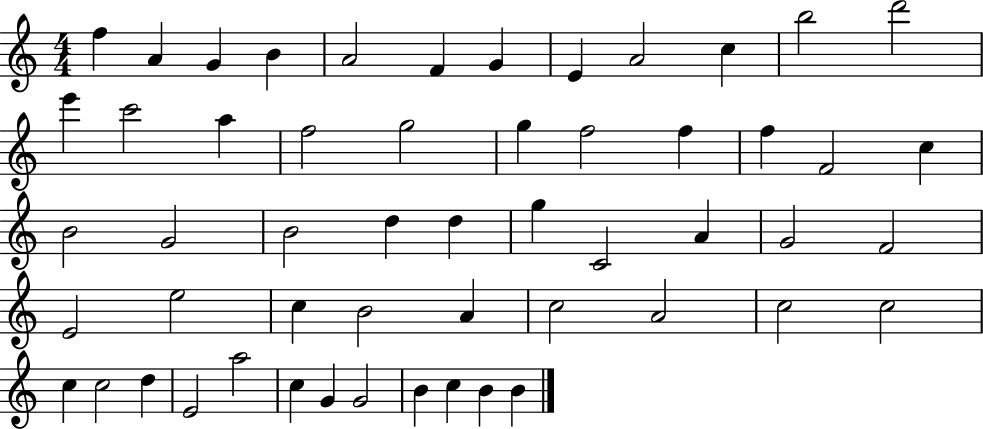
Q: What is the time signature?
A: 4/4